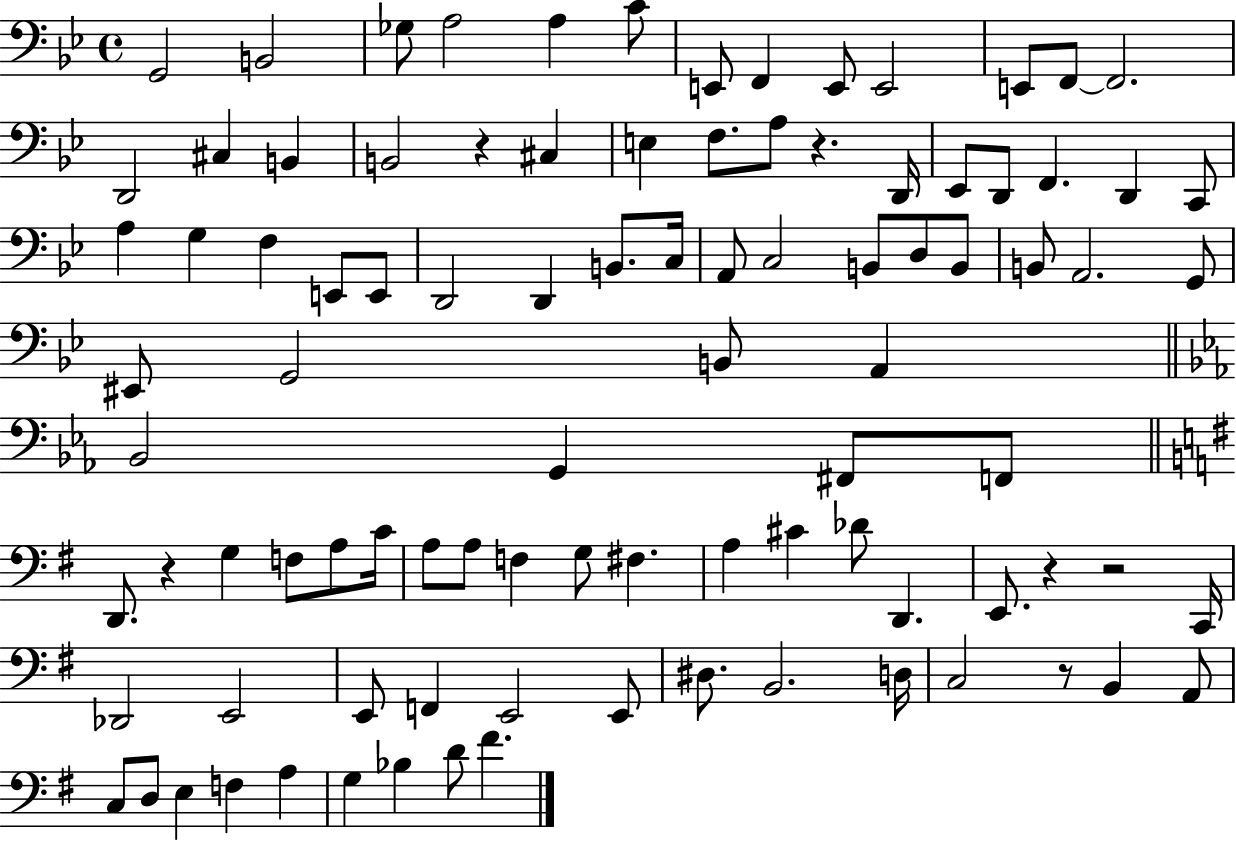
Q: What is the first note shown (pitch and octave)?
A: G2